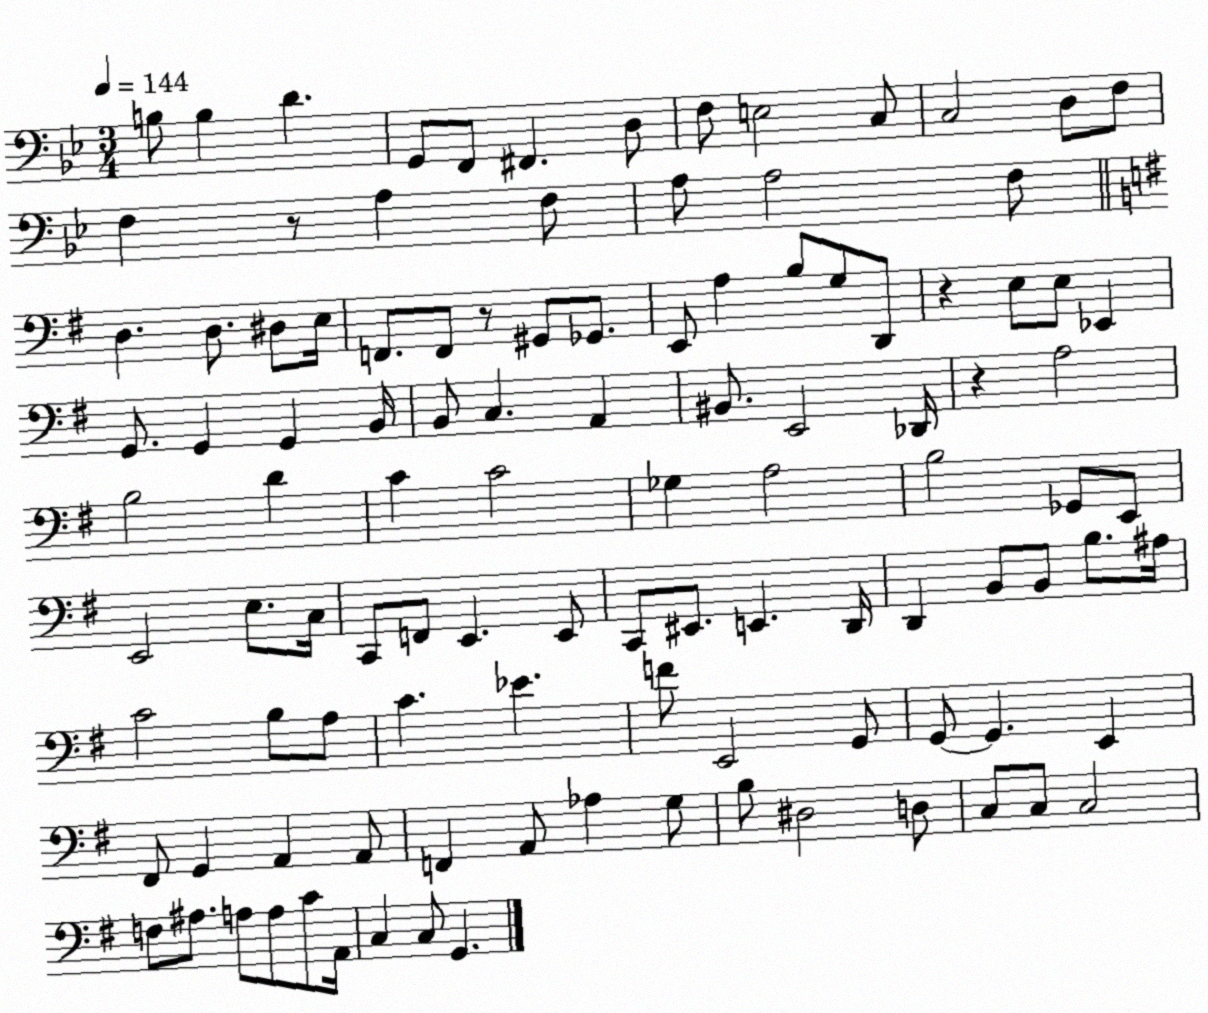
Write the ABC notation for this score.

X:1
T:
M:3/4
L:1/8
Q:1/4=144
K:Bb clef=bass
=B, =B,2 D3 | G,, F,, ^F,,3 D, | F, =E,4 C, | C,4 D, F, |
F,2 z A,2 F, | A, A,4 F, ||
K:Em clef=bass
D,3 D,3/2 ^D, E,/2 | =F,,3/2 =F,, z ^G,, _G,,3/2 | E,, A,2 B, G, D,, | z2 E, E, _E,,2 |
G,,3/2 G,,2 G,,2 B,,/2 | B,, C,3 A,,2 | ^B,,3/2 E,,4 _D,,/2 | z2 A,4 |
B,4 D2 | C2 C4 | _G,2 A,4 | B,4 _G,, E,, |
E,,4 E,3/2 C,/2 | C,, =F,, E,,3 E,, | C,, ^E,,3/2 =E,,3 D,,/2 | D,,2 B,, B,, B,3/2 ^A,/2 |
C4 B, A, | C3 _E3 | =F E,,4 G,, | G,,- G,,3 E,,2 |
F,, G,,2 A,,2 A,, | =F,,2 A,, _A,2 G, | B, ^D,4 =D, | C, C, C,4 |
=F, ^A,3/2 =A, =A, C =A,,/2 | C,2 C, G,,3 |]